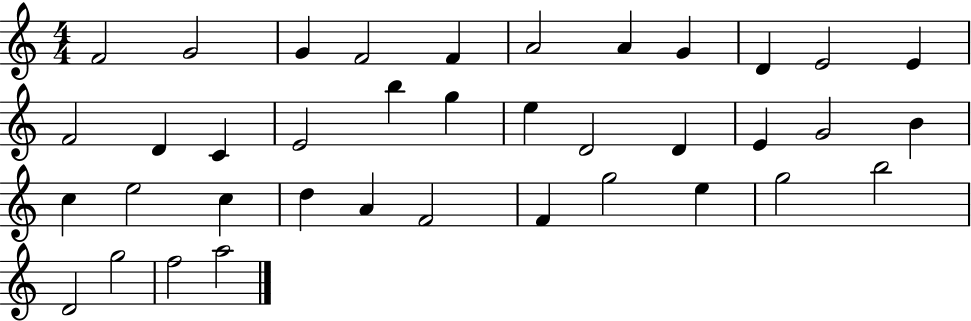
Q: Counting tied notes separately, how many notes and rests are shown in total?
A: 38